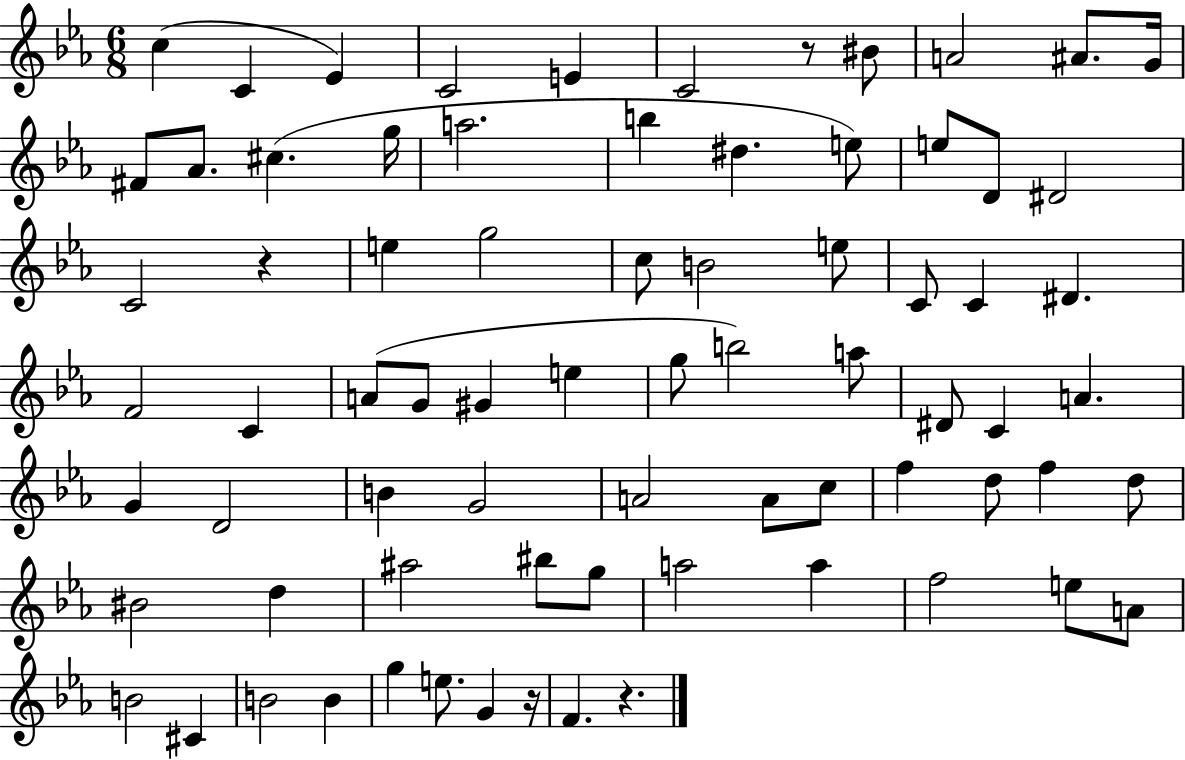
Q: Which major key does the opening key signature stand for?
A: Eb major